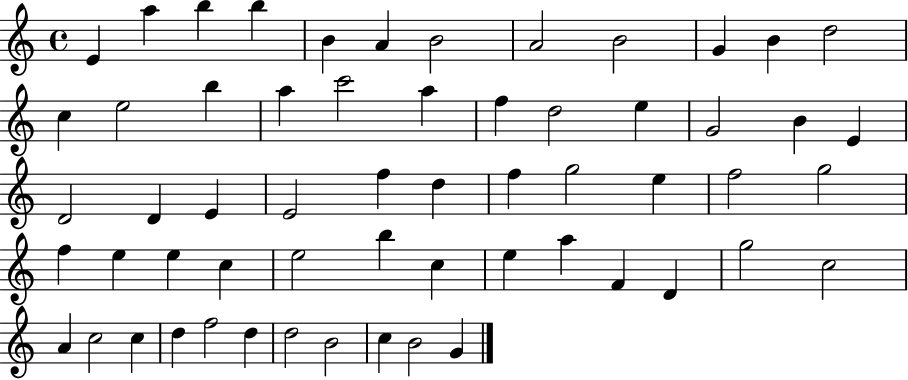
X:1
T:
M:C
L:1/8
K:C
E2 a2 b2 b2 | B2 A2 B4 | A4 B4 | G2 B2 d4 |
c2 e4 b2 | a2 c'4 a2 | f2 d4 e2 | G4 B2 E2 |
D4 D2 E2 | E4 f2 d2 | f2 g4 e2 | f4 g4 |
f2 e2 e2 c2 | e4 b2 c2 | e2 a2 F2 D2 | g4 c4 |
A2 c4 c2 | d2 f4 d2 | d4 B4 | c2 B4 G2 |]